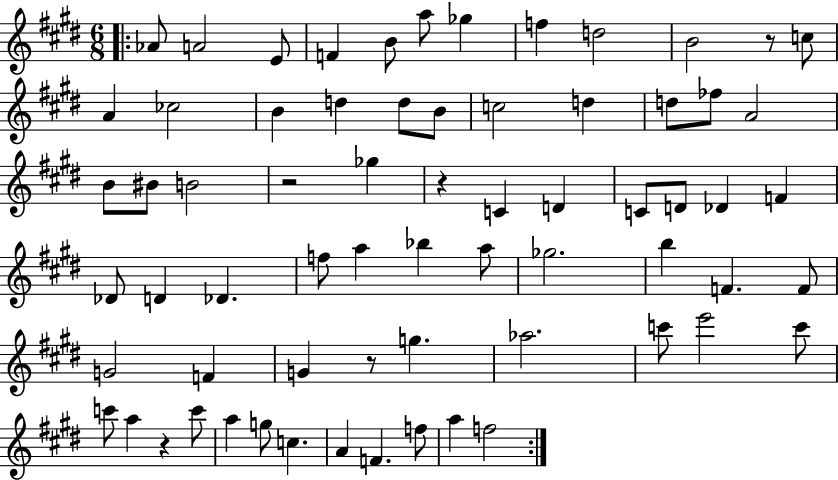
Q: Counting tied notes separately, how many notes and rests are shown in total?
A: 67